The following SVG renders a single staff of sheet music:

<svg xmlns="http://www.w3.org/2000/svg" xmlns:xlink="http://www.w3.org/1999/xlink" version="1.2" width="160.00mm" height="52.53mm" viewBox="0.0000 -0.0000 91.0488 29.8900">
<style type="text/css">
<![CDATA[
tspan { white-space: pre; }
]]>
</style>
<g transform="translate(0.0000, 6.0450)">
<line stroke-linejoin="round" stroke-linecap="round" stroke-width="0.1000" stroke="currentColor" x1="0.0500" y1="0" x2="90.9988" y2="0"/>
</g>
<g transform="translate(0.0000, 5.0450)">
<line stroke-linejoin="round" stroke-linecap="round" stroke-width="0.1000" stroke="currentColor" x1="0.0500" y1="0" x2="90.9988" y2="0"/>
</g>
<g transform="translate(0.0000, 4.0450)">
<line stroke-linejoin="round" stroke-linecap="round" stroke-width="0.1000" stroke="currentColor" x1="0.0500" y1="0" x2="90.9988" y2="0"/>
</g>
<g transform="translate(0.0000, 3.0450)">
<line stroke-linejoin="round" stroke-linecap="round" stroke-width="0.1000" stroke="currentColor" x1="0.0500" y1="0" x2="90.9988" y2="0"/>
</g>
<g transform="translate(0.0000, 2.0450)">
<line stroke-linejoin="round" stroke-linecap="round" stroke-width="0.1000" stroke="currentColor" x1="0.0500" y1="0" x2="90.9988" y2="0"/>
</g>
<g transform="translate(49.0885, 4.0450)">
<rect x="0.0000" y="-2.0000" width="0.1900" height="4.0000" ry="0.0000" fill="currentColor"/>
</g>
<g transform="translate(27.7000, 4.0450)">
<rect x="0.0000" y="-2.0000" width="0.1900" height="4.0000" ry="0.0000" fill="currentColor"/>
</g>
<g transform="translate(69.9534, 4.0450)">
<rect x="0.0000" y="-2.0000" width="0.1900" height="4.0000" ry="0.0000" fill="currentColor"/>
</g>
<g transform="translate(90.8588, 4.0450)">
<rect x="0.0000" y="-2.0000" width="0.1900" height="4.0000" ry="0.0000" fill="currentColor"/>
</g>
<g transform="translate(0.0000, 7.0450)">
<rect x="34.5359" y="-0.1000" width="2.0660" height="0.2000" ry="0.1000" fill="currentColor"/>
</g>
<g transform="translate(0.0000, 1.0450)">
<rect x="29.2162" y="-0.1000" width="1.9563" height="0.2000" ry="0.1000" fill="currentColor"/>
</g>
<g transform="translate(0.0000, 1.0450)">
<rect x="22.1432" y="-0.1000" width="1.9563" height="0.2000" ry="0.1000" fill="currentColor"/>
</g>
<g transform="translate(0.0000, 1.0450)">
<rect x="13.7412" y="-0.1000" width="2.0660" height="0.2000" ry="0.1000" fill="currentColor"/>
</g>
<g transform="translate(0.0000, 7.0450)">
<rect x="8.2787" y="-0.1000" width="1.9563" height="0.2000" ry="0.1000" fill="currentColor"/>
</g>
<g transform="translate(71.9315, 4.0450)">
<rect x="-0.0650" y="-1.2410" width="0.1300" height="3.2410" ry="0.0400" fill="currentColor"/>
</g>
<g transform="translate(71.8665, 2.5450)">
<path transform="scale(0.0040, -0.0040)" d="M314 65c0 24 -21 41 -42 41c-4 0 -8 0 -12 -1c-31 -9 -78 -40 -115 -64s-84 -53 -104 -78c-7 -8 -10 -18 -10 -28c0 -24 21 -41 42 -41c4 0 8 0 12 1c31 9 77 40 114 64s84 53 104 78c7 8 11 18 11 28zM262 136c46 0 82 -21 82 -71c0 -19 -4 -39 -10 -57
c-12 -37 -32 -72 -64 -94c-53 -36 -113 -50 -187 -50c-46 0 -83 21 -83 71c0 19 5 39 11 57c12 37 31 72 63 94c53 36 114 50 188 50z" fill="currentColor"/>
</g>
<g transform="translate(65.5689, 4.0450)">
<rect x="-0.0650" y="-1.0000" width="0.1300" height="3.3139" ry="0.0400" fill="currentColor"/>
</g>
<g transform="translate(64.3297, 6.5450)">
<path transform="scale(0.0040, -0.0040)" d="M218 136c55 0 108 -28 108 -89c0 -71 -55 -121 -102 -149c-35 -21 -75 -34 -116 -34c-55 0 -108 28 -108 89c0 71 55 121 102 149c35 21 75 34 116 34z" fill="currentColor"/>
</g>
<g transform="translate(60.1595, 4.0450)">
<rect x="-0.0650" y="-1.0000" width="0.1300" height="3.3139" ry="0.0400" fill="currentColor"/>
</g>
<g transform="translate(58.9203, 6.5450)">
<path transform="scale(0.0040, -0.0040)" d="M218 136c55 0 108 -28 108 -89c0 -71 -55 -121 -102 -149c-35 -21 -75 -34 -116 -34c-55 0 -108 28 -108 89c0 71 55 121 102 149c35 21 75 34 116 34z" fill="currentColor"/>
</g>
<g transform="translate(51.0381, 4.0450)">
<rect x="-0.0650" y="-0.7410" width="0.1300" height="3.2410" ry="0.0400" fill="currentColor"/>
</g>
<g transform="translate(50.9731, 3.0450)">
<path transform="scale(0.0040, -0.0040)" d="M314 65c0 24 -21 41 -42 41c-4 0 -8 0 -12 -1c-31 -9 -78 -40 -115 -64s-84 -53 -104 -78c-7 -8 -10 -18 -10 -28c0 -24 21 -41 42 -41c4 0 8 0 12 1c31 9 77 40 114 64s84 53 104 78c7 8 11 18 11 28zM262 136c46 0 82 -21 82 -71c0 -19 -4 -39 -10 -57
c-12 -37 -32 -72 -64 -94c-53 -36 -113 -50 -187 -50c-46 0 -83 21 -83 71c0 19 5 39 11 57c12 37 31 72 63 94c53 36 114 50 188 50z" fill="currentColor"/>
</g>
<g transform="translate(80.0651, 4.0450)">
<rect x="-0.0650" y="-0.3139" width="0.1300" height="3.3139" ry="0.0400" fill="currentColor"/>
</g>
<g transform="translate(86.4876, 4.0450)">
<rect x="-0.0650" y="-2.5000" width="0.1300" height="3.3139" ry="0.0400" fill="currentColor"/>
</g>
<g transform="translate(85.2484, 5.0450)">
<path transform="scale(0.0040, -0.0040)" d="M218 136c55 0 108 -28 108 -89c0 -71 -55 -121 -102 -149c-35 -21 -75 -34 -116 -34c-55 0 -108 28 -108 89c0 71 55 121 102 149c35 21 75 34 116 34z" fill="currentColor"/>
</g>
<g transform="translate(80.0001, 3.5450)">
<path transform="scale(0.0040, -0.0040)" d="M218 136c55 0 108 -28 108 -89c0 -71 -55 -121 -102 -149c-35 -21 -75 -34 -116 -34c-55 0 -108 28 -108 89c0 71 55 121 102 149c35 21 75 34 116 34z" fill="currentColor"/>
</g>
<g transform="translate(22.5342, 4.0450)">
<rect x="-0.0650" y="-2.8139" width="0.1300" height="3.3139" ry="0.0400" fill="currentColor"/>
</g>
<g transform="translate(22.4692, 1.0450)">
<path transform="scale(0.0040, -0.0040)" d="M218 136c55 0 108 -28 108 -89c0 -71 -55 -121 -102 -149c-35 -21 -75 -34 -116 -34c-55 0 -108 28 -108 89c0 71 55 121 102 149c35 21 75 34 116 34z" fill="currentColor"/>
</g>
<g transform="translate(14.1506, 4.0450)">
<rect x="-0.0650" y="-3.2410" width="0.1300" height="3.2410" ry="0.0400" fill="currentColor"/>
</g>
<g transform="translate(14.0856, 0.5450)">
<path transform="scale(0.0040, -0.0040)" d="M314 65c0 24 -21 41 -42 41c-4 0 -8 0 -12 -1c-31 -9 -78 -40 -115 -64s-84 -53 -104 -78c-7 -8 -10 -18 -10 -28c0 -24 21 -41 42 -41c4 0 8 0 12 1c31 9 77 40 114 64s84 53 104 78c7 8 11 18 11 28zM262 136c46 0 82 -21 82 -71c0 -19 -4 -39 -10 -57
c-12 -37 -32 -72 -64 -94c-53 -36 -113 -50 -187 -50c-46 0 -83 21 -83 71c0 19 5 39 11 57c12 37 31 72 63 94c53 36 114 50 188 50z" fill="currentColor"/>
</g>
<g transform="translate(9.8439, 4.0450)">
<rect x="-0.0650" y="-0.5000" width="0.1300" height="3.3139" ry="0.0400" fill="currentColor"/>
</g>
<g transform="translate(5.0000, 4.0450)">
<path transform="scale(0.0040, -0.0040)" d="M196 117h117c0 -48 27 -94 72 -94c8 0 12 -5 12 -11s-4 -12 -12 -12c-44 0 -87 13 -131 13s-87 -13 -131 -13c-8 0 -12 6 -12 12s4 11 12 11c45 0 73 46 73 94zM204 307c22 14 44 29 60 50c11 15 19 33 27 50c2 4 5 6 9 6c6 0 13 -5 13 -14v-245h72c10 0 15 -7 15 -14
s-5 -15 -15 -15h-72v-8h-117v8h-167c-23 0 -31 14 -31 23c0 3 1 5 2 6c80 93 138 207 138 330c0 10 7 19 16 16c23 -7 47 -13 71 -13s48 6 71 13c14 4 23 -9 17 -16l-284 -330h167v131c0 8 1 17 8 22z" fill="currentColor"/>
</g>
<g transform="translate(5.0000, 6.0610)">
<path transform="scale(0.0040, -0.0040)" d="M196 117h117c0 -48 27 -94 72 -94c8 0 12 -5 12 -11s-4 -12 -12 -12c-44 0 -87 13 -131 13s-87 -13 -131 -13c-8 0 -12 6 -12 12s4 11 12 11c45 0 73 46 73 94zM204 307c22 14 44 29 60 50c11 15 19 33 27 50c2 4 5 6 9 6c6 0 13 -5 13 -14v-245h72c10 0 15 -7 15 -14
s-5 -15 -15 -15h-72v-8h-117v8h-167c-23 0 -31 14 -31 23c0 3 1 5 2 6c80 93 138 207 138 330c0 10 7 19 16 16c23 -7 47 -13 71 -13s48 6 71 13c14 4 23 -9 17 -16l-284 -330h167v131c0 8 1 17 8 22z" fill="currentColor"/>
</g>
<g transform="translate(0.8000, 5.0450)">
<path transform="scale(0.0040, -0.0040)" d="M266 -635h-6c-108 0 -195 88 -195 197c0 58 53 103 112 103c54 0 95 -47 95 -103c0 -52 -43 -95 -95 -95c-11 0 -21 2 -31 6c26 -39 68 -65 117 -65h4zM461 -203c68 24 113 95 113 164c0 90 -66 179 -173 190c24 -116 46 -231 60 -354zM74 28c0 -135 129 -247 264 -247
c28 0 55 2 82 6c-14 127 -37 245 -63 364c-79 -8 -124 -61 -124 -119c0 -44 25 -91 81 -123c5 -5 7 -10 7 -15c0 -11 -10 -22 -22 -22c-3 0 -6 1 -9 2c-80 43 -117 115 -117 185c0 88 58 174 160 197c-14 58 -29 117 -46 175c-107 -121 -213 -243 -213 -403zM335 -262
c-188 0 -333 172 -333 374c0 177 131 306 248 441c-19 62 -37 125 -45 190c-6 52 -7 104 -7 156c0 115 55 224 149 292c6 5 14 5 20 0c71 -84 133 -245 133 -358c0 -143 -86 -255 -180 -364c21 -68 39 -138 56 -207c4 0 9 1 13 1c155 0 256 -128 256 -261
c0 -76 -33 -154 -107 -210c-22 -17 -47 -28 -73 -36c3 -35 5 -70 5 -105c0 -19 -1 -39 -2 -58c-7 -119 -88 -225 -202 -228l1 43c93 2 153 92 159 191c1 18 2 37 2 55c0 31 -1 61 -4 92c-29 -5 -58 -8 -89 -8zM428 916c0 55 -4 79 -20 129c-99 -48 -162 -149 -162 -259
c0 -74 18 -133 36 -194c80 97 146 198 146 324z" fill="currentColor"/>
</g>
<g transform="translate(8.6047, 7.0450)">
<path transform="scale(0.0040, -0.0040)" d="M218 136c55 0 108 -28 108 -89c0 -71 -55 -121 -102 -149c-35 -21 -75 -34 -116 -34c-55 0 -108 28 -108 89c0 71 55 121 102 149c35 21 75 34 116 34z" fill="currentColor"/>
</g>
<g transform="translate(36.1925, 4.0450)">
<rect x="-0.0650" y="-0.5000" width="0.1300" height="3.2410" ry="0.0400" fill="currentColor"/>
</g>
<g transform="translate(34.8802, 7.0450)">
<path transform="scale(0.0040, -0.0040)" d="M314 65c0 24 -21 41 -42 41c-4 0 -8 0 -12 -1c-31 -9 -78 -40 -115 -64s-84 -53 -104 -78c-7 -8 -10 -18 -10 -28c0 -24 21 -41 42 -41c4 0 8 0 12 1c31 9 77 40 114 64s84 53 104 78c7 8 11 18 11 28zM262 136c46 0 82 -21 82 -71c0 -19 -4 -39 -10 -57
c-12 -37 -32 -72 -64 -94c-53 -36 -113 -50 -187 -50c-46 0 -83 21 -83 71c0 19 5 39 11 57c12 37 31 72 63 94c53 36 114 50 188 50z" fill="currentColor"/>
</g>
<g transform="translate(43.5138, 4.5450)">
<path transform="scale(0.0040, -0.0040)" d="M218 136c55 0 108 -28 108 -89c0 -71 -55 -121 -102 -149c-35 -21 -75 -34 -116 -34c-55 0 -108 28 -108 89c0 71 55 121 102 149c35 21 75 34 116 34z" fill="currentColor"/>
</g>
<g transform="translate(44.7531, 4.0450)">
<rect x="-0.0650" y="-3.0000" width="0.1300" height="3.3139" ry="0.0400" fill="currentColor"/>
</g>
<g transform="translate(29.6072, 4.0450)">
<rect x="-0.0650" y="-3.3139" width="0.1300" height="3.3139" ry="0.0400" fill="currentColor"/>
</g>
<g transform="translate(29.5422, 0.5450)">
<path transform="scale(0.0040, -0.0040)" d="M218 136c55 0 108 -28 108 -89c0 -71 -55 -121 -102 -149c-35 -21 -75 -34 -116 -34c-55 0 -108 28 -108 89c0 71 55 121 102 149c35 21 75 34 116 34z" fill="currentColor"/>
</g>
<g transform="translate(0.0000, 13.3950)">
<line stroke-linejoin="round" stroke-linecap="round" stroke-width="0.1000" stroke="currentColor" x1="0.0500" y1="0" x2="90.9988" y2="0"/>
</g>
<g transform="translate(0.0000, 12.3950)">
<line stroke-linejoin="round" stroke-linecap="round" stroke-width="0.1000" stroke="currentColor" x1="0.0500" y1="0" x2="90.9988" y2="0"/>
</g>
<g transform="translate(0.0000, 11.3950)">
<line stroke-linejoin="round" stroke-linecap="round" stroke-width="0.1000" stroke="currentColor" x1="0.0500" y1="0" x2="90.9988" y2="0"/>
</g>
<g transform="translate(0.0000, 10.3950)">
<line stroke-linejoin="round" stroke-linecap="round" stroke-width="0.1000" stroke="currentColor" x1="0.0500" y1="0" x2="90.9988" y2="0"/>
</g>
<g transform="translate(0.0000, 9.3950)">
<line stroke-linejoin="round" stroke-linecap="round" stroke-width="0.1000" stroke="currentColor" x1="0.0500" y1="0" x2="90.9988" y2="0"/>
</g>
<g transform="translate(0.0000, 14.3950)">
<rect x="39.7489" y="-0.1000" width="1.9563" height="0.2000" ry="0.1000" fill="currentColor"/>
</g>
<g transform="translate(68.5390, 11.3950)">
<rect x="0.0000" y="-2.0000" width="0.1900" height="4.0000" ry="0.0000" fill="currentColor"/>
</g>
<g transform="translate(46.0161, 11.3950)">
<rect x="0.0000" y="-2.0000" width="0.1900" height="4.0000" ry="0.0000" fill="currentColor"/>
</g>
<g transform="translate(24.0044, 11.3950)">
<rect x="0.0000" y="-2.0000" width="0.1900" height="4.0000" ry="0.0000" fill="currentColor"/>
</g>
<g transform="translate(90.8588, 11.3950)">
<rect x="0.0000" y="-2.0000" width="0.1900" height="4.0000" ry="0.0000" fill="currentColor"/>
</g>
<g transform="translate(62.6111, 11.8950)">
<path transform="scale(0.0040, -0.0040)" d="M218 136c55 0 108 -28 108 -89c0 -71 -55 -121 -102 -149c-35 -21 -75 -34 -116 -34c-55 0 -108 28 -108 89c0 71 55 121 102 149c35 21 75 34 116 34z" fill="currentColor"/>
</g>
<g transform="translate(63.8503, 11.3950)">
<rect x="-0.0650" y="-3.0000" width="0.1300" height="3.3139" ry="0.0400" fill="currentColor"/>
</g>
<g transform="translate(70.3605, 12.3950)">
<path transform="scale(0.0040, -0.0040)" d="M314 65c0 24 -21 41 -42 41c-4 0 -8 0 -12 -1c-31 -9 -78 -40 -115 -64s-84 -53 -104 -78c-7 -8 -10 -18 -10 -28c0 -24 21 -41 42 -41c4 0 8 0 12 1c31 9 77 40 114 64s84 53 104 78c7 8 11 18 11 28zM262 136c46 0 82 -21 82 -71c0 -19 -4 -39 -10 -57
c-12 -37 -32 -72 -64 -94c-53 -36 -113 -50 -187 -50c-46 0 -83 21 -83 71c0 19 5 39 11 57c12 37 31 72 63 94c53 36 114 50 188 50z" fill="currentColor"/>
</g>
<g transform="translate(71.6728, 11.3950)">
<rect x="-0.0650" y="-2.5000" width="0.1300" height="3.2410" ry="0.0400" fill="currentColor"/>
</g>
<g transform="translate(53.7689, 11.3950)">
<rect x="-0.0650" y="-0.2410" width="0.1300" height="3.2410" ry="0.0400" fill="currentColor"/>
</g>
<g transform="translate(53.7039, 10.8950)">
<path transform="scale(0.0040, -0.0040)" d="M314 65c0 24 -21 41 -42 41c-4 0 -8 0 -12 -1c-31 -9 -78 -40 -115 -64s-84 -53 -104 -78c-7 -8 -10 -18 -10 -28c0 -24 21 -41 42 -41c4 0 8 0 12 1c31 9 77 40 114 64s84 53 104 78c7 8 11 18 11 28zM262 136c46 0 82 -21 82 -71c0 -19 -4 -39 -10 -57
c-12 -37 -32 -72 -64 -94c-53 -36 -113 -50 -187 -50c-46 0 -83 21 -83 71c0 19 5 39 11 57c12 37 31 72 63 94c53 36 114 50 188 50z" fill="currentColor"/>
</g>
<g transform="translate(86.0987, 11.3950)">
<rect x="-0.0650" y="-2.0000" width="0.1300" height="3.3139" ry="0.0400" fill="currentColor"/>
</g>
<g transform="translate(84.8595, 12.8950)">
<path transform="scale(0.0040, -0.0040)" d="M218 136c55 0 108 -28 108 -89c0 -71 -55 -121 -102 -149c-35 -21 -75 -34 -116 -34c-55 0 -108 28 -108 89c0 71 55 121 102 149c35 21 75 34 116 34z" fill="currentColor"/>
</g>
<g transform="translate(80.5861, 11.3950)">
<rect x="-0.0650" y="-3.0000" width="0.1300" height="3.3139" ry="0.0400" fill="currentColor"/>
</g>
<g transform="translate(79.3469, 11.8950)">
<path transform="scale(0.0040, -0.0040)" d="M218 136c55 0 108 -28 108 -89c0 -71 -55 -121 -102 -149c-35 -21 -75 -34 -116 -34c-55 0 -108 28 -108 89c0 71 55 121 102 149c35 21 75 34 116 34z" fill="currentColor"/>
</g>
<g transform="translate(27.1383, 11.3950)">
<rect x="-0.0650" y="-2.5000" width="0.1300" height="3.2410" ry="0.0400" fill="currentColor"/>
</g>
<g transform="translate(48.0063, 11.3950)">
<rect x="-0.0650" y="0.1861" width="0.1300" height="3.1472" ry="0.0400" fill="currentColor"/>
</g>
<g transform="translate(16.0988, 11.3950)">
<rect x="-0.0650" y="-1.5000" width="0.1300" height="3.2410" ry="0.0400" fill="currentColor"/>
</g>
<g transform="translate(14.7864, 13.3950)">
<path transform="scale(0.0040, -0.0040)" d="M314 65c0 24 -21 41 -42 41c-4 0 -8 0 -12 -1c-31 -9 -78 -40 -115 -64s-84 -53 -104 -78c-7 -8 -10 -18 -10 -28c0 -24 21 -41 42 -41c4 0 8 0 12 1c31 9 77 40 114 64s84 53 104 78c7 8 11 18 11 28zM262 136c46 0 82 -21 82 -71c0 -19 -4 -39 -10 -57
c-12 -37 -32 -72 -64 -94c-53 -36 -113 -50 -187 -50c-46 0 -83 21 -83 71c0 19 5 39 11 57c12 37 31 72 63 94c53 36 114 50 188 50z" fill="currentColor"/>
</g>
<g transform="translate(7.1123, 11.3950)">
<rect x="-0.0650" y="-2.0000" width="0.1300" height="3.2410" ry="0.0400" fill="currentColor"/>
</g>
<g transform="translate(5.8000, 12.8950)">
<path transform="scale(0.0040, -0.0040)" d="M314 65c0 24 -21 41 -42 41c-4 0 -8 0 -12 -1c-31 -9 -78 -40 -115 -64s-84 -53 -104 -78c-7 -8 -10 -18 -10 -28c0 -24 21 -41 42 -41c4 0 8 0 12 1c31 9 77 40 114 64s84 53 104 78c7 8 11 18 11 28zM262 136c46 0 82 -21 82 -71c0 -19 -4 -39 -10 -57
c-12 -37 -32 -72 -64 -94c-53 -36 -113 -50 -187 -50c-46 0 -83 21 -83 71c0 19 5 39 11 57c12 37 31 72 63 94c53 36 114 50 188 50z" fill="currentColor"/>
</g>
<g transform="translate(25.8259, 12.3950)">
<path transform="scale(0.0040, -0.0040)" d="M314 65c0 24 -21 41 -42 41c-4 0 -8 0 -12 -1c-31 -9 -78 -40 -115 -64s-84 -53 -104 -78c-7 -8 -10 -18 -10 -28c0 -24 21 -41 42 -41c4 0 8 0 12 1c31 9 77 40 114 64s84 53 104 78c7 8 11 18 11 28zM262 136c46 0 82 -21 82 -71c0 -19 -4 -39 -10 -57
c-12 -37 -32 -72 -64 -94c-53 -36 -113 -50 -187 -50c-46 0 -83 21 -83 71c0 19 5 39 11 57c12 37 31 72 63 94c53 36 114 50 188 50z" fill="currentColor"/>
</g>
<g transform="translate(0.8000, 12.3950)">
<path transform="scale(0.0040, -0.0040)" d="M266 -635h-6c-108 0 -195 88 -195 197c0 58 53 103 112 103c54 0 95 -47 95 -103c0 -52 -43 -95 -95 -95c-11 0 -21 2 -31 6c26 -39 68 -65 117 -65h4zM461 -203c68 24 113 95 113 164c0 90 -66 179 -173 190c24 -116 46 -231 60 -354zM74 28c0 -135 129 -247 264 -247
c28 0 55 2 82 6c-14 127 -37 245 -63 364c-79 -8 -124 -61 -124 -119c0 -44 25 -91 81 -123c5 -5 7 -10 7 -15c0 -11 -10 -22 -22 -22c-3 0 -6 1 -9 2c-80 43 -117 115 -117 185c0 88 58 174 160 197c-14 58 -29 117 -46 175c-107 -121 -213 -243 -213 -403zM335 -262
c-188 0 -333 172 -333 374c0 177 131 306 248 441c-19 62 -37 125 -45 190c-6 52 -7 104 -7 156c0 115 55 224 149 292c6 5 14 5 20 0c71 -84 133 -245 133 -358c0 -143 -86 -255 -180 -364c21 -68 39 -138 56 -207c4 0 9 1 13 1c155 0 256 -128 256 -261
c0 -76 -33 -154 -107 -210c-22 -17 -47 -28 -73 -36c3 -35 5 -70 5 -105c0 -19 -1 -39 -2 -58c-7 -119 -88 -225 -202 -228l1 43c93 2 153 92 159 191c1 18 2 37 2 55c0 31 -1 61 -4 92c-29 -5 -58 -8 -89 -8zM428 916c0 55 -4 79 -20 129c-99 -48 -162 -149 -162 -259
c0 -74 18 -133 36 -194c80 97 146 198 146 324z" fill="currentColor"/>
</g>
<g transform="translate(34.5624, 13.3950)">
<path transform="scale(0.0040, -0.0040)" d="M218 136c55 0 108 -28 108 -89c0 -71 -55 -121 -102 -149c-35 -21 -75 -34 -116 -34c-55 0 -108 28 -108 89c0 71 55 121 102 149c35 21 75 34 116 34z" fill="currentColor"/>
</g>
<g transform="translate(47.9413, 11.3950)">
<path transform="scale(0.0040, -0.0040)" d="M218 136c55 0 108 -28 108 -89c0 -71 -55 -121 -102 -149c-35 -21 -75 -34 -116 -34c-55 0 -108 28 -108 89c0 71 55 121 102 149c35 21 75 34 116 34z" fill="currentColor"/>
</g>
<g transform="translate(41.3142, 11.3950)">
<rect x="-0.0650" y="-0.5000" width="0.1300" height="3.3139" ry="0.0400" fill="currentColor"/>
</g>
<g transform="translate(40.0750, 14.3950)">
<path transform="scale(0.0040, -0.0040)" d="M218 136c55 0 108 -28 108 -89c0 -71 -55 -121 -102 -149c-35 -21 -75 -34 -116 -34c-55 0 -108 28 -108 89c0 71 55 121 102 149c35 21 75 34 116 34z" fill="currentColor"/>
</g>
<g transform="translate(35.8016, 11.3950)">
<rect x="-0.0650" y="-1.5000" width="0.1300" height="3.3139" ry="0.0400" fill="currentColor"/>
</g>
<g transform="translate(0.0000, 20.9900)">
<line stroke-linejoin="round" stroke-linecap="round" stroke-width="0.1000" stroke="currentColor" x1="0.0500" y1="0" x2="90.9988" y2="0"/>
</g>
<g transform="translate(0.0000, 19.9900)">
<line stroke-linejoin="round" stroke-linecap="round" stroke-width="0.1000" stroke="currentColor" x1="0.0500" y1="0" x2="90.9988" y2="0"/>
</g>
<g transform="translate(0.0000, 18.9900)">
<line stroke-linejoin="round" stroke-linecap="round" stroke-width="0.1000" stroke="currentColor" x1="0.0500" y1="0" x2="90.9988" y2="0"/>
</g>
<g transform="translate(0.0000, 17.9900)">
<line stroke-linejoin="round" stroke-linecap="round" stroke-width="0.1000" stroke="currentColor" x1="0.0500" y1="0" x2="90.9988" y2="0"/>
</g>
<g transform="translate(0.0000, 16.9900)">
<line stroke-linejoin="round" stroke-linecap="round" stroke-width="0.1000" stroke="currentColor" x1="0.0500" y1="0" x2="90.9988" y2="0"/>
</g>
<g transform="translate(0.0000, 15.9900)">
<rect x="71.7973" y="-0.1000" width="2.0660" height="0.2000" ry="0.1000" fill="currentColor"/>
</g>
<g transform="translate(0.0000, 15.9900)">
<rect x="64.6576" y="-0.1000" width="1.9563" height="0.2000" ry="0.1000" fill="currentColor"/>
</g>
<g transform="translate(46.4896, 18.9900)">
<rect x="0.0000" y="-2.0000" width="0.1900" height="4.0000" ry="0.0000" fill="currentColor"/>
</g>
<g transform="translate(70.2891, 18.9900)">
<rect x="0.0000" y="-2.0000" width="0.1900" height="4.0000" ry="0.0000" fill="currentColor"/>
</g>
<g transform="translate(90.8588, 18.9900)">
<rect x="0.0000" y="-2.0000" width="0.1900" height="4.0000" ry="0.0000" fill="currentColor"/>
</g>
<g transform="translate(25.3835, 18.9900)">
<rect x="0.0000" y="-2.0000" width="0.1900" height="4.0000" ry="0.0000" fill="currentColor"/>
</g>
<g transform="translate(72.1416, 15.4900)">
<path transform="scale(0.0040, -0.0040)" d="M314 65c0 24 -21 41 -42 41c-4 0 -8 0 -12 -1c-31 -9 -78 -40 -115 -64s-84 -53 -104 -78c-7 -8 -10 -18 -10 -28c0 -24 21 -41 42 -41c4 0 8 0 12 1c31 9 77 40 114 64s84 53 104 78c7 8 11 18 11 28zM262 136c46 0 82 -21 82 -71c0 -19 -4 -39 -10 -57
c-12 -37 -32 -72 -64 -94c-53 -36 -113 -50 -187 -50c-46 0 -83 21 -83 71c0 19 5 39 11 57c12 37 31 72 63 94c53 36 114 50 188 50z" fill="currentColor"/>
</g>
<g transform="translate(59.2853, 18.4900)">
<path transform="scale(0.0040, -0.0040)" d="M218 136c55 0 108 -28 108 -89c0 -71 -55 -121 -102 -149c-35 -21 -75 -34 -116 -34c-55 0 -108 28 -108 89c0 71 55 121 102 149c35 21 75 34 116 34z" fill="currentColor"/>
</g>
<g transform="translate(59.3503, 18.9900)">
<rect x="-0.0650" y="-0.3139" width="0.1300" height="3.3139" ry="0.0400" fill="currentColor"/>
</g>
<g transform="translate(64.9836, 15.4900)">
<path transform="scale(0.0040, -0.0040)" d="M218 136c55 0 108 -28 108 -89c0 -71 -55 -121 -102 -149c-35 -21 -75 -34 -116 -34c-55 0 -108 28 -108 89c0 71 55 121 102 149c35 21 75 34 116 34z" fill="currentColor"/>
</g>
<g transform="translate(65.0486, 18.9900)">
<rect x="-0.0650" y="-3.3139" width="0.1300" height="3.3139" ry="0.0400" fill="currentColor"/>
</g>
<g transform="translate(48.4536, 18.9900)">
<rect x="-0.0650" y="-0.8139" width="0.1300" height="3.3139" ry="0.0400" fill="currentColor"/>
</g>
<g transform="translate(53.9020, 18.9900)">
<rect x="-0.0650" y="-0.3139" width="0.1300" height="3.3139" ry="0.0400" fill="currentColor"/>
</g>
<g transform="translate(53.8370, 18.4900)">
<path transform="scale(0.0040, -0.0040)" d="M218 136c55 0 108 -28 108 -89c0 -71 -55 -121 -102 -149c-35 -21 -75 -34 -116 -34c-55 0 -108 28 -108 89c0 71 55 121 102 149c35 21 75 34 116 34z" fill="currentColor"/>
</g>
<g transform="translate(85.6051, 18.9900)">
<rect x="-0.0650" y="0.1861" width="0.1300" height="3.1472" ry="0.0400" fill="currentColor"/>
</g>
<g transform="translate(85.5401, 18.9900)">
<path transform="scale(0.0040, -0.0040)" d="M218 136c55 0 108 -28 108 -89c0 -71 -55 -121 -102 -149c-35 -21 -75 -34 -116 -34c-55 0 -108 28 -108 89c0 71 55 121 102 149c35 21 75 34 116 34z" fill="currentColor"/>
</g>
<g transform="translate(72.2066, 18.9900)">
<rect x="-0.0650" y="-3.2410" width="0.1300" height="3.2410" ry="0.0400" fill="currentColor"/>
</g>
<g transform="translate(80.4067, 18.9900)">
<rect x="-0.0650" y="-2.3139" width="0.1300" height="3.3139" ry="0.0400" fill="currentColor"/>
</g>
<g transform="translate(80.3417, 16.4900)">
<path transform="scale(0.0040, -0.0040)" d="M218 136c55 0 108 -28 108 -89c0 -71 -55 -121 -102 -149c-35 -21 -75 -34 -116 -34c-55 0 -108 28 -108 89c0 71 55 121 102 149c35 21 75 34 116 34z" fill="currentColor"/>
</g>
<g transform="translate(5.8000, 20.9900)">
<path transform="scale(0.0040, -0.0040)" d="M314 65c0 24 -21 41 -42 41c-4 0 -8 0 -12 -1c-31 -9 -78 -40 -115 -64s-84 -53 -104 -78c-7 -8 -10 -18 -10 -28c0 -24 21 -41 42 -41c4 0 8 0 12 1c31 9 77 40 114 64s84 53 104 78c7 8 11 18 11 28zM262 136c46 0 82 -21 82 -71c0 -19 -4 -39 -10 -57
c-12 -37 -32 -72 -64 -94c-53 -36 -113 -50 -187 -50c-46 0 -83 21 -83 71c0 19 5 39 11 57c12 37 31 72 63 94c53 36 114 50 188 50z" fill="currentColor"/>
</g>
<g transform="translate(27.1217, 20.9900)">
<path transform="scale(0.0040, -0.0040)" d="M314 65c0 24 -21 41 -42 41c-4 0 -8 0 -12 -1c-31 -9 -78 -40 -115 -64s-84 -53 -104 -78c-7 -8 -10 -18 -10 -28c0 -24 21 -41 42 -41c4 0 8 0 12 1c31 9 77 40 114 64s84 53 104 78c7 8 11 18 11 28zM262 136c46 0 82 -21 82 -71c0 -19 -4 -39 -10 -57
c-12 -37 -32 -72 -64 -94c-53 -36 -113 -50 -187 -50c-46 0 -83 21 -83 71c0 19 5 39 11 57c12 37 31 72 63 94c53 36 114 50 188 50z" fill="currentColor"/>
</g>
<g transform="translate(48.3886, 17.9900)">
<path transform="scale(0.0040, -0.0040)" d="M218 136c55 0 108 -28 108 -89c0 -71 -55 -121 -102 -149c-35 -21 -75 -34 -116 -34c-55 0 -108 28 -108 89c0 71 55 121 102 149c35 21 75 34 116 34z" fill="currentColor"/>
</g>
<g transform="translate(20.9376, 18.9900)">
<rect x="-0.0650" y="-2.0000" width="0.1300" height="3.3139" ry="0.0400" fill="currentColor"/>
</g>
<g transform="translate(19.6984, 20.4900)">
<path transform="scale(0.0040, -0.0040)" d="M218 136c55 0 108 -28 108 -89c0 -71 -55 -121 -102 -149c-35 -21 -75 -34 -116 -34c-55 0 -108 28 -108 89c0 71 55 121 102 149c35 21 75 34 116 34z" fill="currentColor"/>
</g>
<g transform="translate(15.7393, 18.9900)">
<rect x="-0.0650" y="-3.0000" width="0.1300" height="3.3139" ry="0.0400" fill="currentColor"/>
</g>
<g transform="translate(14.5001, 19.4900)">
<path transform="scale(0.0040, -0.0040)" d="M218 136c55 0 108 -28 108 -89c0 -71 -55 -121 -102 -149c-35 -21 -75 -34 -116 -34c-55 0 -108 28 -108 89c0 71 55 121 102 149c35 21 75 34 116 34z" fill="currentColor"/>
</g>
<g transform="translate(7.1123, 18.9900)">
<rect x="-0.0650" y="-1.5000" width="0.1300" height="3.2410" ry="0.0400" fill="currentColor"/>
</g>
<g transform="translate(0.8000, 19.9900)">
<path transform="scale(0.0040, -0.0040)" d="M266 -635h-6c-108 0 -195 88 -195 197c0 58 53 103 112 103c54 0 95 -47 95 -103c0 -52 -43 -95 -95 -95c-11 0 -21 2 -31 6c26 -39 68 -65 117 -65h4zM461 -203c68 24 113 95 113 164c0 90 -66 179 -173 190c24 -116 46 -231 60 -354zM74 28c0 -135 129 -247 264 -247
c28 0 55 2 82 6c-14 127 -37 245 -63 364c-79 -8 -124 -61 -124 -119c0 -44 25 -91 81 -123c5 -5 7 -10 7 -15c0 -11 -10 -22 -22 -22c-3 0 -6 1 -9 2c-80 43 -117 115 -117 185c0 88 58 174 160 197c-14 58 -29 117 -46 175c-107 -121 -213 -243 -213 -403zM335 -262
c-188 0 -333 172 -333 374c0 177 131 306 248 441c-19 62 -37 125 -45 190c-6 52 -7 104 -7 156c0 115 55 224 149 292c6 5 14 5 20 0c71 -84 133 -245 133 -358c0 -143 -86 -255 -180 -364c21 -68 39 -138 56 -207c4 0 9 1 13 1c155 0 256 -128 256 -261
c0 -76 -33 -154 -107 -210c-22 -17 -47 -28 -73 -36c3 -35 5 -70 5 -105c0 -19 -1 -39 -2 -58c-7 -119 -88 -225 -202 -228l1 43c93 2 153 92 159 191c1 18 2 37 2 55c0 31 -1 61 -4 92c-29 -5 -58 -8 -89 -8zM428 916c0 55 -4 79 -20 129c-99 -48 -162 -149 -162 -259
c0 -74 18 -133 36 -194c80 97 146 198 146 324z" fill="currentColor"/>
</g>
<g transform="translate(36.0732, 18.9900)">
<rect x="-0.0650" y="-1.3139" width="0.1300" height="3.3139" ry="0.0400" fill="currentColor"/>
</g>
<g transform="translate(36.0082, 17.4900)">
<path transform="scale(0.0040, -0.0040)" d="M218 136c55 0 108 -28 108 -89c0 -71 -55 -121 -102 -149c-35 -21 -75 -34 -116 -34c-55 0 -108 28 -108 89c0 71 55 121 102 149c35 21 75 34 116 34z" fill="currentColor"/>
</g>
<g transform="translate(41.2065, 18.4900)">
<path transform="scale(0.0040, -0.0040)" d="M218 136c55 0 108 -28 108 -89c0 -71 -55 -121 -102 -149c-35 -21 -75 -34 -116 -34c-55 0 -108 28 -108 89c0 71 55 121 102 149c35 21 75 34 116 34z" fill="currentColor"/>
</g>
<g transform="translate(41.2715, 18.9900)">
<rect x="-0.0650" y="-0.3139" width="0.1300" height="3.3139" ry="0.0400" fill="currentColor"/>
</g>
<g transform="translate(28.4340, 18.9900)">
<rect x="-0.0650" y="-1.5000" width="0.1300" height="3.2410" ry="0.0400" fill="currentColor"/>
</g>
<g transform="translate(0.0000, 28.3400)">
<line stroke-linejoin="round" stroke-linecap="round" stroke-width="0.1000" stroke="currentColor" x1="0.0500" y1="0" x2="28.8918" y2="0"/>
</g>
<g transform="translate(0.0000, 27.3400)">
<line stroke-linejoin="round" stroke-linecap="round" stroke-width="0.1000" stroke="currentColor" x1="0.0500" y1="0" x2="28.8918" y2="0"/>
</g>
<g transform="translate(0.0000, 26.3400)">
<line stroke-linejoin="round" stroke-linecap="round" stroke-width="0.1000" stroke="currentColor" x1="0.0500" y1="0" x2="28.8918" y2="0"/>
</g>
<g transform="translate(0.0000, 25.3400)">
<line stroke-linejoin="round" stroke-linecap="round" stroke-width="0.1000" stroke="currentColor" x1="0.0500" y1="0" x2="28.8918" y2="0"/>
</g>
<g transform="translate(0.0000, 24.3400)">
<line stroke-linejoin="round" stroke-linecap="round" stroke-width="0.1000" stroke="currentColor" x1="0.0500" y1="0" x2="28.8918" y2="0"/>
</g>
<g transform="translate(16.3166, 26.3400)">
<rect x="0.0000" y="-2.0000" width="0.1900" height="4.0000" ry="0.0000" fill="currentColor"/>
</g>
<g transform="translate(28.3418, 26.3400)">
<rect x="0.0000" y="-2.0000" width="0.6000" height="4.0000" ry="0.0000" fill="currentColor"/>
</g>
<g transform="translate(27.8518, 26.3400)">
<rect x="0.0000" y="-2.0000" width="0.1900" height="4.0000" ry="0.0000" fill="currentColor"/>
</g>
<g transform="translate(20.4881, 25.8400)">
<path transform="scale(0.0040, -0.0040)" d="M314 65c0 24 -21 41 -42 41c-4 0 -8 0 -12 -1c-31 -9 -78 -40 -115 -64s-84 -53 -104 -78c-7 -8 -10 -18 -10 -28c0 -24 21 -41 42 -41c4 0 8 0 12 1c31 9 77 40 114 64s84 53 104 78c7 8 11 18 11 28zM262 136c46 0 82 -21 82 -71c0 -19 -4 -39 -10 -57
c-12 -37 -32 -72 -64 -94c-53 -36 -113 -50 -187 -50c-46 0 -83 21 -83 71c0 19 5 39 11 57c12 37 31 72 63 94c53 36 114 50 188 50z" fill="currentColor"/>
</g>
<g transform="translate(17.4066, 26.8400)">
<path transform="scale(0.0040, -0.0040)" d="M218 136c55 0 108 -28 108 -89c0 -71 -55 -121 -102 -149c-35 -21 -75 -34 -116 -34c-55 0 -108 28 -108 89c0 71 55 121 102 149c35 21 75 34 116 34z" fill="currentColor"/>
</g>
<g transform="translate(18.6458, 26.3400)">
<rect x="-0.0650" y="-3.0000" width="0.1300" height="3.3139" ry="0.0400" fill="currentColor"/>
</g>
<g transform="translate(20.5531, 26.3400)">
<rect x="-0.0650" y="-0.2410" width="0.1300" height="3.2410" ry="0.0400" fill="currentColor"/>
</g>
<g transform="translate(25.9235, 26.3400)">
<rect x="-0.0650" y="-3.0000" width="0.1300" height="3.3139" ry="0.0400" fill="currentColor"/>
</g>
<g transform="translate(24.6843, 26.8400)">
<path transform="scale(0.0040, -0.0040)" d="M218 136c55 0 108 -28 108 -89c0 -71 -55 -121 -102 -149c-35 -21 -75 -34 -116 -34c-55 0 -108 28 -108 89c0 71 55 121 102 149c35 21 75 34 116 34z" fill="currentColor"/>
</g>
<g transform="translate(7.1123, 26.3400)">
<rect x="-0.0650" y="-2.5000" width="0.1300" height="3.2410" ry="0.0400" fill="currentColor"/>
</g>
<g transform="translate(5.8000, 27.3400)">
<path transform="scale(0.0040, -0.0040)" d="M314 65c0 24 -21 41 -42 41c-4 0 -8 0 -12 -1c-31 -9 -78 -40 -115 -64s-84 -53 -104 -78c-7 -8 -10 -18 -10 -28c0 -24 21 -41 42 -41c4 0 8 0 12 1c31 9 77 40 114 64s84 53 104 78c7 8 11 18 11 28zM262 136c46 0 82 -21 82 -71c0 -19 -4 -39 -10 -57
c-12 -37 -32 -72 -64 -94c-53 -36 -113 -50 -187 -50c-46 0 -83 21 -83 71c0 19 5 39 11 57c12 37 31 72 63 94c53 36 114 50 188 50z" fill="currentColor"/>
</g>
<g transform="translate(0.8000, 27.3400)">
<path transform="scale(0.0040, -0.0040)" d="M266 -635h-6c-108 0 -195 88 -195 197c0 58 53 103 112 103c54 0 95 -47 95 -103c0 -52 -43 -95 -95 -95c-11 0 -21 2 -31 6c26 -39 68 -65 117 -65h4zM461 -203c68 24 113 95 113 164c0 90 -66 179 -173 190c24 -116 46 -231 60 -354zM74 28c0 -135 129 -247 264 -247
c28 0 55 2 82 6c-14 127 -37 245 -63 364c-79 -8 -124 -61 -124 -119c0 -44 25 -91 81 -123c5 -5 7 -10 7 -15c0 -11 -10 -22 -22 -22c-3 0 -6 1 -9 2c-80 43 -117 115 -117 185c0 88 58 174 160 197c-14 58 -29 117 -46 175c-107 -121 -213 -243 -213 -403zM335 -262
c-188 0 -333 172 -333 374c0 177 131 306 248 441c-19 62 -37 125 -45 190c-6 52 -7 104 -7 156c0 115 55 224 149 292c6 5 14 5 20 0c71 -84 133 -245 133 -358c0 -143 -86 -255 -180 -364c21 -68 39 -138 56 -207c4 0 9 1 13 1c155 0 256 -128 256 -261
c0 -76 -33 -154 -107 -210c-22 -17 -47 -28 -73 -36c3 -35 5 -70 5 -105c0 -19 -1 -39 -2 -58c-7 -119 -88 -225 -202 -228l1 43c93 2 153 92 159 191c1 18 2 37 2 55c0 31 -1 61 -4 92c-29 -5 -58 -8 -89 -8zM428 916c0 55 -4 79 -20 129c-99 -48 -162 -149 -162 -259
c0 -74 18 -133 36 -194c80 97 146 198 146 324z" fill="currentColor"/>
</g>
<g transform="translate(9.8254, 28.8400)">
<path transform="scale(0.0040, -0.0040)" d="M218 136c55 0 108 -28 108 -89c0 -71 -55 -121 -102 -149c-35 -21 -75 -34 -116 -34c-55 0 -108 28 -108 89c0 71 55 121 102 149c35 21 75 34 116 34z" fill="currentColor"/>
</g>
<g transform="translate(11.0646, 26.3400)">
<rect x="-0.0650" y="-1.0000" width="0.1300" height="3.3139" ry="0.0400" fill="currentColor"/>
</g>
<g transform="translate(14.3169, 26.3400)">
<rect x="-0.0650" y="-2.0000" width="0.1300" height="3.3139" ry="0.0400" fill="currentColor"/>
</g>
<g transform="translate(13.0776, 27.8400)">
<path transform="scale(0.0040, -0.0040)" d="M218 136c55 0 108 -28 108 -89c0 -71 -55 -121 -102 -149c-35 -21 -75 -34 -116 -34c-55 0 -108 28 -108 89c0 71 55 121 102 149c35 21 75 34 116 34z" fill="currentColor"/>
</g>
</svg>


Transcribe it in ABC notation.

X:1
T:
M:4/4
L:1/8
K:C
C2 b4 a2 | b2 C4 A2 | d4 D2 D2 | e4 c2 G2 |
F4 E4 | G4 E2 C2 | B2 c4 A2 | G4 A2 F2 |
E4 A2 F2 | E4 e2 c2 | d2 c2 c2 b2 | b4 g2 B2 |
G4 D2 F2 | A2 c4 A2 |]